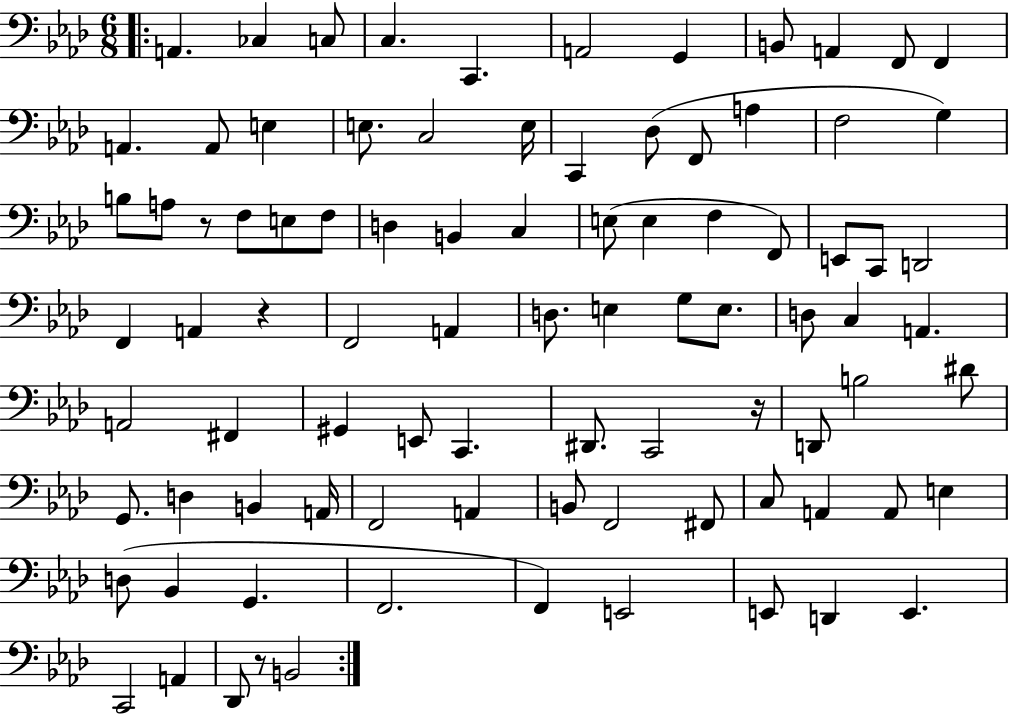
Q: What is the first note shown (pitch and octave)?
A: A2